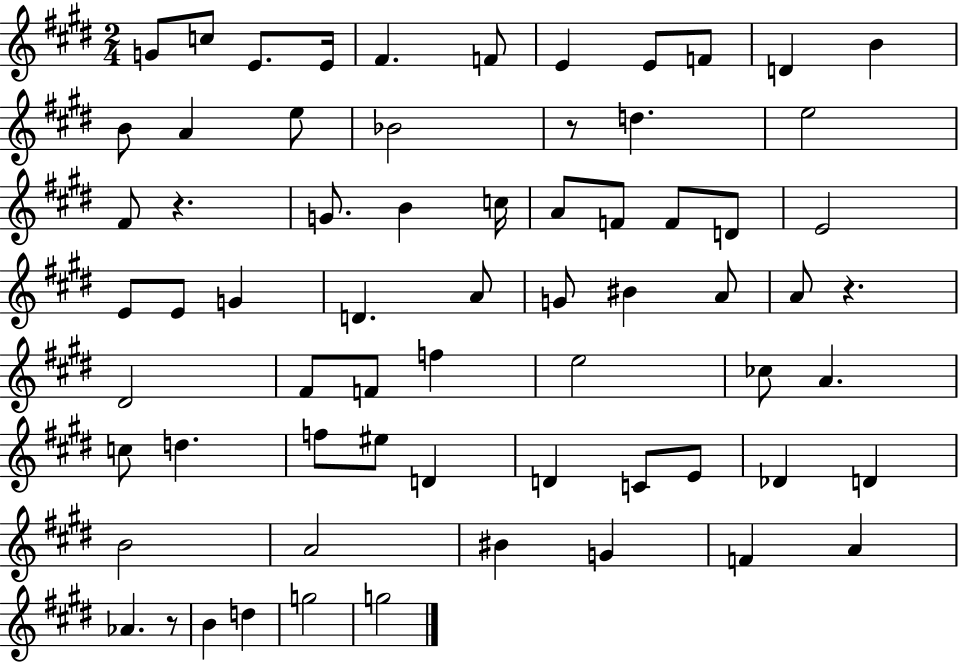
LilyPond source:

{
  \clef treble
  \numericTimeSignature
  \time 2/4
  \key e \major
  g'8 c''8 e'8. e'16 | fis'4. f'8 | e'4 e'8 f'8 | d'4 b'4 | \break b'8 a'4 e''8 | bes'2 | r8 d''4. | e''2 | \break fis'8 r4. | g'8. b'4 c''16 | a'8 f'8 f'8 d'8 | e'2 | \break e'8 e'8 g'4 | d'4. a'8 | g'8 bis'4 a'8 | a'8 r4. | \break dis'2 | fis'8 f'8 f''4 | e''2 | ces''8 a'4. | \break c''8 d''4. | f''8 eis''8 d'4 | d'4 c'8 e'8 | des'4 d'4 | \break b'2 | a'2 | bis'4 g'4 | f'4 a'4 | \break aes'4. r8 | b'4 d''4 | g''2 | g''2 | \break \bar "|."
}